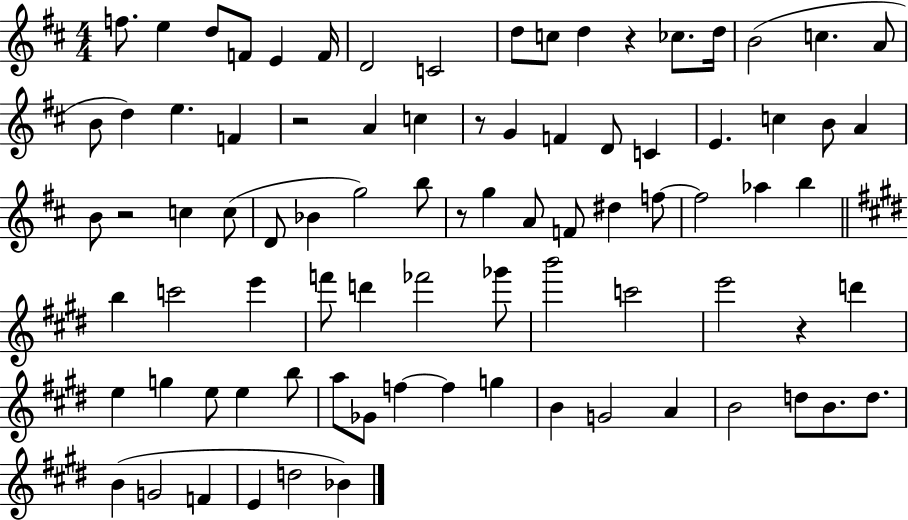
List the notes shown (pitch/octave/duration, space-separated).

F5/e. E5/q D5/e F4/e E4/q F4/s D4/h C4/h D5/e C5/e D5/q R/q Cb5/e. D5/s B4/h C5/q. A4/e B4/e D5/q E5/q. F4/q R/h A4/q C5/q R/e G4/q F4/q D4/e C4/q E4/q. C5/q B4/e A4/q B4/e R/h C5/q C5/e D4/e Bb4/q G5/h B5/e R/e G5/q A4/e F4/e D#5/q F5/e F5/h Ab5/q B5/q B5/q C6/h E6/q F6/e D6/q Fb6/h Gb6/e B6/h C6/h E6/h R/q D6/q E5/q G5/q E5/e E5/q B5/e A5/e Gb4/e F5/q F5/q G5/q B4/q G4/h A4/q B4/h D5/e B4/e. D5/e. B4/q G4/h F4/q E4/q D5/h Bb4/q